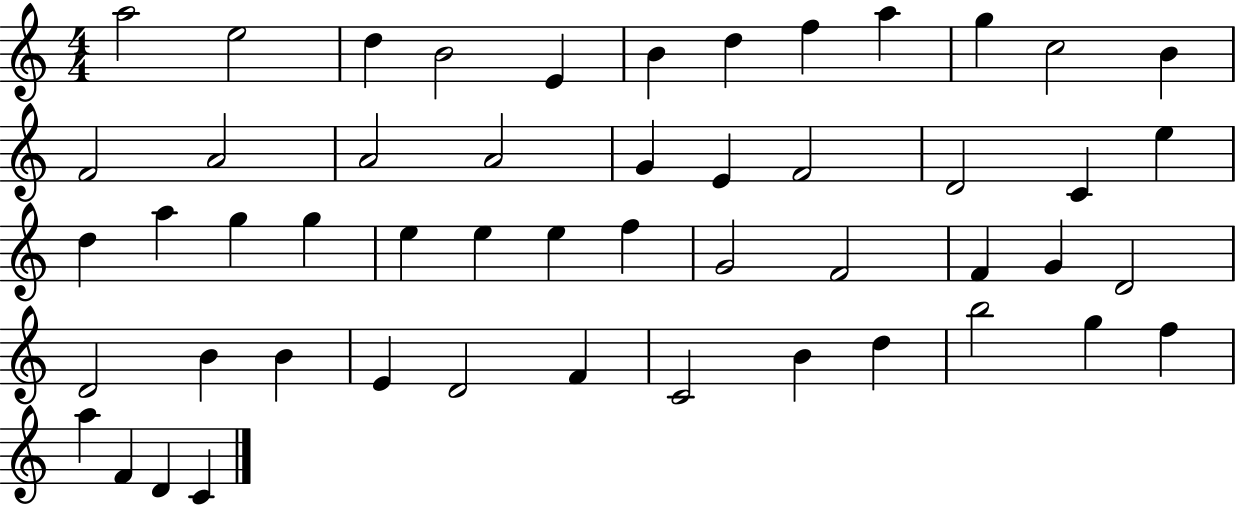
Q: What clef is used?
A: treble